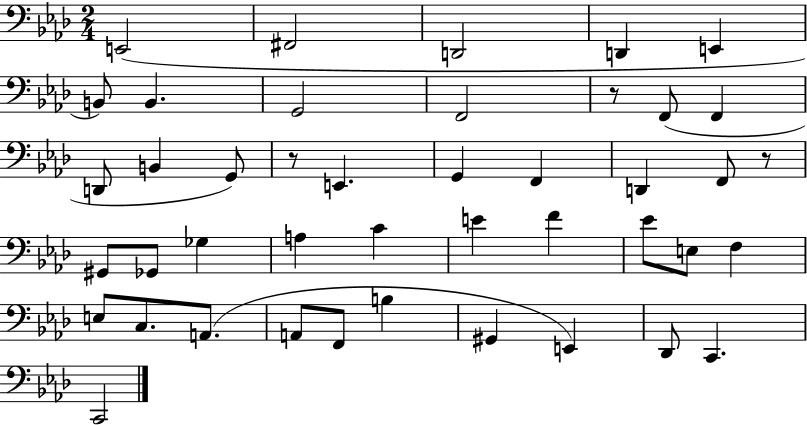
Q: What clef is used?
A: bass